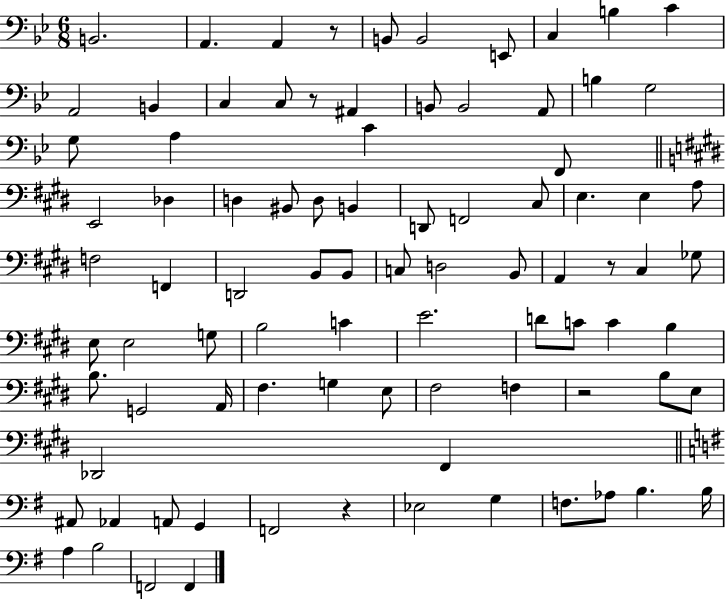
X:1
T:
M:6/8
L:1/8
K:Bb clef=bass
=B,,6 | A,,3 A,,2 z | =B,, =B,,4 =E,, | C,2 =B,2 C2 |
A,,4 =B,,2 | C,2 C, z ^A,,2 | =B,, =B,,4 A,, | =B,2 G,4 |
G, A,2 C2 F,, ||
K:E clef=bass
E,,4 _D,2 | =D,2 ^B,, =D, =B,,2 | =D,, =F,,4 C, | E,3 E,2 A, |
=F,4 =F,,2 | =D,,4 B,, B,, | =C, =D,4 B,, | A,,2 z C,2 _G, |
E, E,4 =G, | B,4 =C2 | E6 | =D =C =C2 B,2 |
B,3/2 =G,,4 A,,/2 | F,3 =G,2 E, | F,4 =F,2 | z4 B, E, |
_D,,4 F,,2 ||
K:G clef=bass
^A,, _A,,2 =A,, G,,2 | =F,,4 z2 | _E,4 G,2 | =F,3/2 _A, B,3 B,/2 |
A,2 B,4 | =F,,4 =F,,2 |]